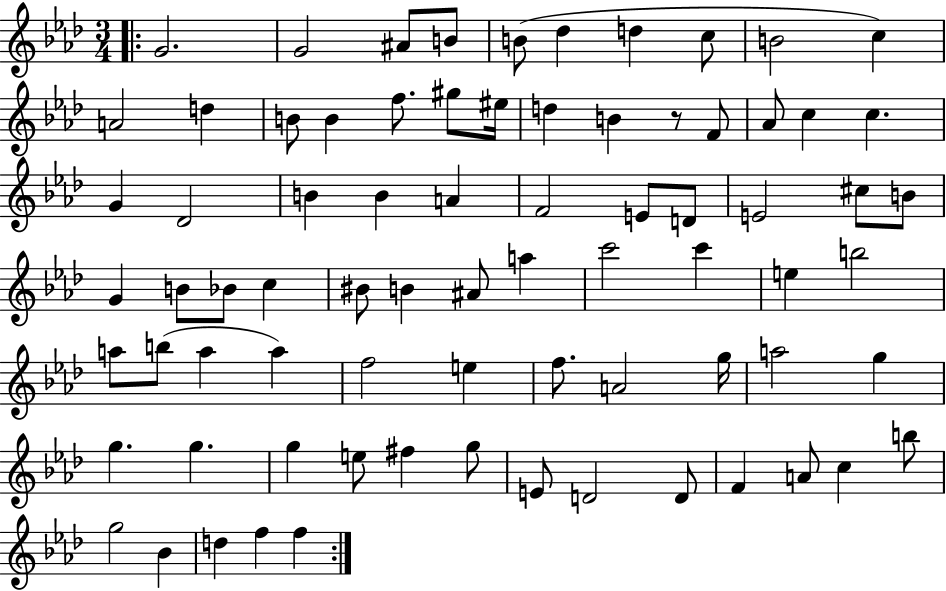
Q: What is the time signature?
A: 3/4